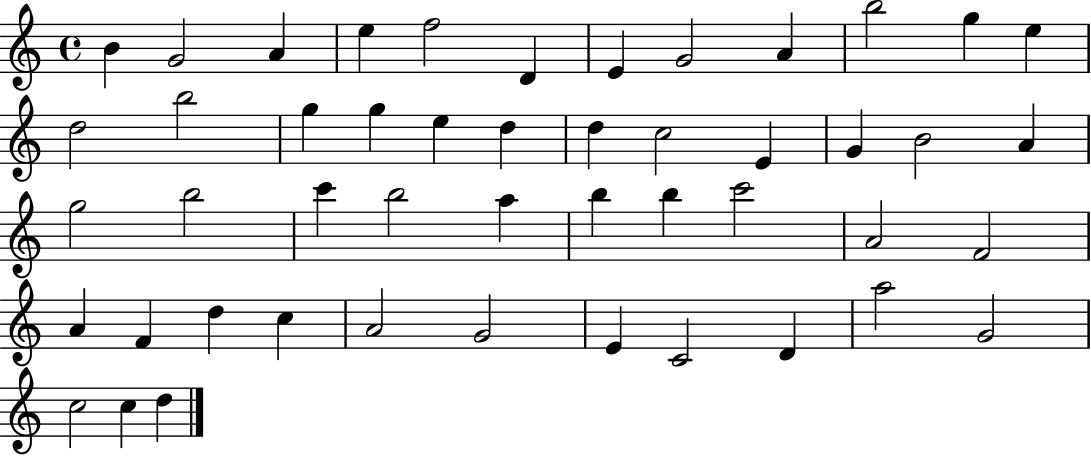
{
  \clef treble
  \time 4/4
  \defaultTimeSignature
  \key c \major
  b'4 g'2 a'4 | e''4 f''2 d'4 | e'4 g'2 a'4 | b''2 g''4 e''4 | \break d''2 b''2 | g''4 g''4 e''4 d''4 | d''4 c''2 e'4 | g'4 b'2 a'4 | \break g''2 b''2 | c'''4 b''2 a''4 | b''4 b''4 c'''2 | a'2 f'2 | \break a'4 f'4 d''4 c''4 | a'2 g'2 | e'4 c'2 d'4 | a''2 g'2 | \break c''2 c''4 d''4 | \bar "|."
}